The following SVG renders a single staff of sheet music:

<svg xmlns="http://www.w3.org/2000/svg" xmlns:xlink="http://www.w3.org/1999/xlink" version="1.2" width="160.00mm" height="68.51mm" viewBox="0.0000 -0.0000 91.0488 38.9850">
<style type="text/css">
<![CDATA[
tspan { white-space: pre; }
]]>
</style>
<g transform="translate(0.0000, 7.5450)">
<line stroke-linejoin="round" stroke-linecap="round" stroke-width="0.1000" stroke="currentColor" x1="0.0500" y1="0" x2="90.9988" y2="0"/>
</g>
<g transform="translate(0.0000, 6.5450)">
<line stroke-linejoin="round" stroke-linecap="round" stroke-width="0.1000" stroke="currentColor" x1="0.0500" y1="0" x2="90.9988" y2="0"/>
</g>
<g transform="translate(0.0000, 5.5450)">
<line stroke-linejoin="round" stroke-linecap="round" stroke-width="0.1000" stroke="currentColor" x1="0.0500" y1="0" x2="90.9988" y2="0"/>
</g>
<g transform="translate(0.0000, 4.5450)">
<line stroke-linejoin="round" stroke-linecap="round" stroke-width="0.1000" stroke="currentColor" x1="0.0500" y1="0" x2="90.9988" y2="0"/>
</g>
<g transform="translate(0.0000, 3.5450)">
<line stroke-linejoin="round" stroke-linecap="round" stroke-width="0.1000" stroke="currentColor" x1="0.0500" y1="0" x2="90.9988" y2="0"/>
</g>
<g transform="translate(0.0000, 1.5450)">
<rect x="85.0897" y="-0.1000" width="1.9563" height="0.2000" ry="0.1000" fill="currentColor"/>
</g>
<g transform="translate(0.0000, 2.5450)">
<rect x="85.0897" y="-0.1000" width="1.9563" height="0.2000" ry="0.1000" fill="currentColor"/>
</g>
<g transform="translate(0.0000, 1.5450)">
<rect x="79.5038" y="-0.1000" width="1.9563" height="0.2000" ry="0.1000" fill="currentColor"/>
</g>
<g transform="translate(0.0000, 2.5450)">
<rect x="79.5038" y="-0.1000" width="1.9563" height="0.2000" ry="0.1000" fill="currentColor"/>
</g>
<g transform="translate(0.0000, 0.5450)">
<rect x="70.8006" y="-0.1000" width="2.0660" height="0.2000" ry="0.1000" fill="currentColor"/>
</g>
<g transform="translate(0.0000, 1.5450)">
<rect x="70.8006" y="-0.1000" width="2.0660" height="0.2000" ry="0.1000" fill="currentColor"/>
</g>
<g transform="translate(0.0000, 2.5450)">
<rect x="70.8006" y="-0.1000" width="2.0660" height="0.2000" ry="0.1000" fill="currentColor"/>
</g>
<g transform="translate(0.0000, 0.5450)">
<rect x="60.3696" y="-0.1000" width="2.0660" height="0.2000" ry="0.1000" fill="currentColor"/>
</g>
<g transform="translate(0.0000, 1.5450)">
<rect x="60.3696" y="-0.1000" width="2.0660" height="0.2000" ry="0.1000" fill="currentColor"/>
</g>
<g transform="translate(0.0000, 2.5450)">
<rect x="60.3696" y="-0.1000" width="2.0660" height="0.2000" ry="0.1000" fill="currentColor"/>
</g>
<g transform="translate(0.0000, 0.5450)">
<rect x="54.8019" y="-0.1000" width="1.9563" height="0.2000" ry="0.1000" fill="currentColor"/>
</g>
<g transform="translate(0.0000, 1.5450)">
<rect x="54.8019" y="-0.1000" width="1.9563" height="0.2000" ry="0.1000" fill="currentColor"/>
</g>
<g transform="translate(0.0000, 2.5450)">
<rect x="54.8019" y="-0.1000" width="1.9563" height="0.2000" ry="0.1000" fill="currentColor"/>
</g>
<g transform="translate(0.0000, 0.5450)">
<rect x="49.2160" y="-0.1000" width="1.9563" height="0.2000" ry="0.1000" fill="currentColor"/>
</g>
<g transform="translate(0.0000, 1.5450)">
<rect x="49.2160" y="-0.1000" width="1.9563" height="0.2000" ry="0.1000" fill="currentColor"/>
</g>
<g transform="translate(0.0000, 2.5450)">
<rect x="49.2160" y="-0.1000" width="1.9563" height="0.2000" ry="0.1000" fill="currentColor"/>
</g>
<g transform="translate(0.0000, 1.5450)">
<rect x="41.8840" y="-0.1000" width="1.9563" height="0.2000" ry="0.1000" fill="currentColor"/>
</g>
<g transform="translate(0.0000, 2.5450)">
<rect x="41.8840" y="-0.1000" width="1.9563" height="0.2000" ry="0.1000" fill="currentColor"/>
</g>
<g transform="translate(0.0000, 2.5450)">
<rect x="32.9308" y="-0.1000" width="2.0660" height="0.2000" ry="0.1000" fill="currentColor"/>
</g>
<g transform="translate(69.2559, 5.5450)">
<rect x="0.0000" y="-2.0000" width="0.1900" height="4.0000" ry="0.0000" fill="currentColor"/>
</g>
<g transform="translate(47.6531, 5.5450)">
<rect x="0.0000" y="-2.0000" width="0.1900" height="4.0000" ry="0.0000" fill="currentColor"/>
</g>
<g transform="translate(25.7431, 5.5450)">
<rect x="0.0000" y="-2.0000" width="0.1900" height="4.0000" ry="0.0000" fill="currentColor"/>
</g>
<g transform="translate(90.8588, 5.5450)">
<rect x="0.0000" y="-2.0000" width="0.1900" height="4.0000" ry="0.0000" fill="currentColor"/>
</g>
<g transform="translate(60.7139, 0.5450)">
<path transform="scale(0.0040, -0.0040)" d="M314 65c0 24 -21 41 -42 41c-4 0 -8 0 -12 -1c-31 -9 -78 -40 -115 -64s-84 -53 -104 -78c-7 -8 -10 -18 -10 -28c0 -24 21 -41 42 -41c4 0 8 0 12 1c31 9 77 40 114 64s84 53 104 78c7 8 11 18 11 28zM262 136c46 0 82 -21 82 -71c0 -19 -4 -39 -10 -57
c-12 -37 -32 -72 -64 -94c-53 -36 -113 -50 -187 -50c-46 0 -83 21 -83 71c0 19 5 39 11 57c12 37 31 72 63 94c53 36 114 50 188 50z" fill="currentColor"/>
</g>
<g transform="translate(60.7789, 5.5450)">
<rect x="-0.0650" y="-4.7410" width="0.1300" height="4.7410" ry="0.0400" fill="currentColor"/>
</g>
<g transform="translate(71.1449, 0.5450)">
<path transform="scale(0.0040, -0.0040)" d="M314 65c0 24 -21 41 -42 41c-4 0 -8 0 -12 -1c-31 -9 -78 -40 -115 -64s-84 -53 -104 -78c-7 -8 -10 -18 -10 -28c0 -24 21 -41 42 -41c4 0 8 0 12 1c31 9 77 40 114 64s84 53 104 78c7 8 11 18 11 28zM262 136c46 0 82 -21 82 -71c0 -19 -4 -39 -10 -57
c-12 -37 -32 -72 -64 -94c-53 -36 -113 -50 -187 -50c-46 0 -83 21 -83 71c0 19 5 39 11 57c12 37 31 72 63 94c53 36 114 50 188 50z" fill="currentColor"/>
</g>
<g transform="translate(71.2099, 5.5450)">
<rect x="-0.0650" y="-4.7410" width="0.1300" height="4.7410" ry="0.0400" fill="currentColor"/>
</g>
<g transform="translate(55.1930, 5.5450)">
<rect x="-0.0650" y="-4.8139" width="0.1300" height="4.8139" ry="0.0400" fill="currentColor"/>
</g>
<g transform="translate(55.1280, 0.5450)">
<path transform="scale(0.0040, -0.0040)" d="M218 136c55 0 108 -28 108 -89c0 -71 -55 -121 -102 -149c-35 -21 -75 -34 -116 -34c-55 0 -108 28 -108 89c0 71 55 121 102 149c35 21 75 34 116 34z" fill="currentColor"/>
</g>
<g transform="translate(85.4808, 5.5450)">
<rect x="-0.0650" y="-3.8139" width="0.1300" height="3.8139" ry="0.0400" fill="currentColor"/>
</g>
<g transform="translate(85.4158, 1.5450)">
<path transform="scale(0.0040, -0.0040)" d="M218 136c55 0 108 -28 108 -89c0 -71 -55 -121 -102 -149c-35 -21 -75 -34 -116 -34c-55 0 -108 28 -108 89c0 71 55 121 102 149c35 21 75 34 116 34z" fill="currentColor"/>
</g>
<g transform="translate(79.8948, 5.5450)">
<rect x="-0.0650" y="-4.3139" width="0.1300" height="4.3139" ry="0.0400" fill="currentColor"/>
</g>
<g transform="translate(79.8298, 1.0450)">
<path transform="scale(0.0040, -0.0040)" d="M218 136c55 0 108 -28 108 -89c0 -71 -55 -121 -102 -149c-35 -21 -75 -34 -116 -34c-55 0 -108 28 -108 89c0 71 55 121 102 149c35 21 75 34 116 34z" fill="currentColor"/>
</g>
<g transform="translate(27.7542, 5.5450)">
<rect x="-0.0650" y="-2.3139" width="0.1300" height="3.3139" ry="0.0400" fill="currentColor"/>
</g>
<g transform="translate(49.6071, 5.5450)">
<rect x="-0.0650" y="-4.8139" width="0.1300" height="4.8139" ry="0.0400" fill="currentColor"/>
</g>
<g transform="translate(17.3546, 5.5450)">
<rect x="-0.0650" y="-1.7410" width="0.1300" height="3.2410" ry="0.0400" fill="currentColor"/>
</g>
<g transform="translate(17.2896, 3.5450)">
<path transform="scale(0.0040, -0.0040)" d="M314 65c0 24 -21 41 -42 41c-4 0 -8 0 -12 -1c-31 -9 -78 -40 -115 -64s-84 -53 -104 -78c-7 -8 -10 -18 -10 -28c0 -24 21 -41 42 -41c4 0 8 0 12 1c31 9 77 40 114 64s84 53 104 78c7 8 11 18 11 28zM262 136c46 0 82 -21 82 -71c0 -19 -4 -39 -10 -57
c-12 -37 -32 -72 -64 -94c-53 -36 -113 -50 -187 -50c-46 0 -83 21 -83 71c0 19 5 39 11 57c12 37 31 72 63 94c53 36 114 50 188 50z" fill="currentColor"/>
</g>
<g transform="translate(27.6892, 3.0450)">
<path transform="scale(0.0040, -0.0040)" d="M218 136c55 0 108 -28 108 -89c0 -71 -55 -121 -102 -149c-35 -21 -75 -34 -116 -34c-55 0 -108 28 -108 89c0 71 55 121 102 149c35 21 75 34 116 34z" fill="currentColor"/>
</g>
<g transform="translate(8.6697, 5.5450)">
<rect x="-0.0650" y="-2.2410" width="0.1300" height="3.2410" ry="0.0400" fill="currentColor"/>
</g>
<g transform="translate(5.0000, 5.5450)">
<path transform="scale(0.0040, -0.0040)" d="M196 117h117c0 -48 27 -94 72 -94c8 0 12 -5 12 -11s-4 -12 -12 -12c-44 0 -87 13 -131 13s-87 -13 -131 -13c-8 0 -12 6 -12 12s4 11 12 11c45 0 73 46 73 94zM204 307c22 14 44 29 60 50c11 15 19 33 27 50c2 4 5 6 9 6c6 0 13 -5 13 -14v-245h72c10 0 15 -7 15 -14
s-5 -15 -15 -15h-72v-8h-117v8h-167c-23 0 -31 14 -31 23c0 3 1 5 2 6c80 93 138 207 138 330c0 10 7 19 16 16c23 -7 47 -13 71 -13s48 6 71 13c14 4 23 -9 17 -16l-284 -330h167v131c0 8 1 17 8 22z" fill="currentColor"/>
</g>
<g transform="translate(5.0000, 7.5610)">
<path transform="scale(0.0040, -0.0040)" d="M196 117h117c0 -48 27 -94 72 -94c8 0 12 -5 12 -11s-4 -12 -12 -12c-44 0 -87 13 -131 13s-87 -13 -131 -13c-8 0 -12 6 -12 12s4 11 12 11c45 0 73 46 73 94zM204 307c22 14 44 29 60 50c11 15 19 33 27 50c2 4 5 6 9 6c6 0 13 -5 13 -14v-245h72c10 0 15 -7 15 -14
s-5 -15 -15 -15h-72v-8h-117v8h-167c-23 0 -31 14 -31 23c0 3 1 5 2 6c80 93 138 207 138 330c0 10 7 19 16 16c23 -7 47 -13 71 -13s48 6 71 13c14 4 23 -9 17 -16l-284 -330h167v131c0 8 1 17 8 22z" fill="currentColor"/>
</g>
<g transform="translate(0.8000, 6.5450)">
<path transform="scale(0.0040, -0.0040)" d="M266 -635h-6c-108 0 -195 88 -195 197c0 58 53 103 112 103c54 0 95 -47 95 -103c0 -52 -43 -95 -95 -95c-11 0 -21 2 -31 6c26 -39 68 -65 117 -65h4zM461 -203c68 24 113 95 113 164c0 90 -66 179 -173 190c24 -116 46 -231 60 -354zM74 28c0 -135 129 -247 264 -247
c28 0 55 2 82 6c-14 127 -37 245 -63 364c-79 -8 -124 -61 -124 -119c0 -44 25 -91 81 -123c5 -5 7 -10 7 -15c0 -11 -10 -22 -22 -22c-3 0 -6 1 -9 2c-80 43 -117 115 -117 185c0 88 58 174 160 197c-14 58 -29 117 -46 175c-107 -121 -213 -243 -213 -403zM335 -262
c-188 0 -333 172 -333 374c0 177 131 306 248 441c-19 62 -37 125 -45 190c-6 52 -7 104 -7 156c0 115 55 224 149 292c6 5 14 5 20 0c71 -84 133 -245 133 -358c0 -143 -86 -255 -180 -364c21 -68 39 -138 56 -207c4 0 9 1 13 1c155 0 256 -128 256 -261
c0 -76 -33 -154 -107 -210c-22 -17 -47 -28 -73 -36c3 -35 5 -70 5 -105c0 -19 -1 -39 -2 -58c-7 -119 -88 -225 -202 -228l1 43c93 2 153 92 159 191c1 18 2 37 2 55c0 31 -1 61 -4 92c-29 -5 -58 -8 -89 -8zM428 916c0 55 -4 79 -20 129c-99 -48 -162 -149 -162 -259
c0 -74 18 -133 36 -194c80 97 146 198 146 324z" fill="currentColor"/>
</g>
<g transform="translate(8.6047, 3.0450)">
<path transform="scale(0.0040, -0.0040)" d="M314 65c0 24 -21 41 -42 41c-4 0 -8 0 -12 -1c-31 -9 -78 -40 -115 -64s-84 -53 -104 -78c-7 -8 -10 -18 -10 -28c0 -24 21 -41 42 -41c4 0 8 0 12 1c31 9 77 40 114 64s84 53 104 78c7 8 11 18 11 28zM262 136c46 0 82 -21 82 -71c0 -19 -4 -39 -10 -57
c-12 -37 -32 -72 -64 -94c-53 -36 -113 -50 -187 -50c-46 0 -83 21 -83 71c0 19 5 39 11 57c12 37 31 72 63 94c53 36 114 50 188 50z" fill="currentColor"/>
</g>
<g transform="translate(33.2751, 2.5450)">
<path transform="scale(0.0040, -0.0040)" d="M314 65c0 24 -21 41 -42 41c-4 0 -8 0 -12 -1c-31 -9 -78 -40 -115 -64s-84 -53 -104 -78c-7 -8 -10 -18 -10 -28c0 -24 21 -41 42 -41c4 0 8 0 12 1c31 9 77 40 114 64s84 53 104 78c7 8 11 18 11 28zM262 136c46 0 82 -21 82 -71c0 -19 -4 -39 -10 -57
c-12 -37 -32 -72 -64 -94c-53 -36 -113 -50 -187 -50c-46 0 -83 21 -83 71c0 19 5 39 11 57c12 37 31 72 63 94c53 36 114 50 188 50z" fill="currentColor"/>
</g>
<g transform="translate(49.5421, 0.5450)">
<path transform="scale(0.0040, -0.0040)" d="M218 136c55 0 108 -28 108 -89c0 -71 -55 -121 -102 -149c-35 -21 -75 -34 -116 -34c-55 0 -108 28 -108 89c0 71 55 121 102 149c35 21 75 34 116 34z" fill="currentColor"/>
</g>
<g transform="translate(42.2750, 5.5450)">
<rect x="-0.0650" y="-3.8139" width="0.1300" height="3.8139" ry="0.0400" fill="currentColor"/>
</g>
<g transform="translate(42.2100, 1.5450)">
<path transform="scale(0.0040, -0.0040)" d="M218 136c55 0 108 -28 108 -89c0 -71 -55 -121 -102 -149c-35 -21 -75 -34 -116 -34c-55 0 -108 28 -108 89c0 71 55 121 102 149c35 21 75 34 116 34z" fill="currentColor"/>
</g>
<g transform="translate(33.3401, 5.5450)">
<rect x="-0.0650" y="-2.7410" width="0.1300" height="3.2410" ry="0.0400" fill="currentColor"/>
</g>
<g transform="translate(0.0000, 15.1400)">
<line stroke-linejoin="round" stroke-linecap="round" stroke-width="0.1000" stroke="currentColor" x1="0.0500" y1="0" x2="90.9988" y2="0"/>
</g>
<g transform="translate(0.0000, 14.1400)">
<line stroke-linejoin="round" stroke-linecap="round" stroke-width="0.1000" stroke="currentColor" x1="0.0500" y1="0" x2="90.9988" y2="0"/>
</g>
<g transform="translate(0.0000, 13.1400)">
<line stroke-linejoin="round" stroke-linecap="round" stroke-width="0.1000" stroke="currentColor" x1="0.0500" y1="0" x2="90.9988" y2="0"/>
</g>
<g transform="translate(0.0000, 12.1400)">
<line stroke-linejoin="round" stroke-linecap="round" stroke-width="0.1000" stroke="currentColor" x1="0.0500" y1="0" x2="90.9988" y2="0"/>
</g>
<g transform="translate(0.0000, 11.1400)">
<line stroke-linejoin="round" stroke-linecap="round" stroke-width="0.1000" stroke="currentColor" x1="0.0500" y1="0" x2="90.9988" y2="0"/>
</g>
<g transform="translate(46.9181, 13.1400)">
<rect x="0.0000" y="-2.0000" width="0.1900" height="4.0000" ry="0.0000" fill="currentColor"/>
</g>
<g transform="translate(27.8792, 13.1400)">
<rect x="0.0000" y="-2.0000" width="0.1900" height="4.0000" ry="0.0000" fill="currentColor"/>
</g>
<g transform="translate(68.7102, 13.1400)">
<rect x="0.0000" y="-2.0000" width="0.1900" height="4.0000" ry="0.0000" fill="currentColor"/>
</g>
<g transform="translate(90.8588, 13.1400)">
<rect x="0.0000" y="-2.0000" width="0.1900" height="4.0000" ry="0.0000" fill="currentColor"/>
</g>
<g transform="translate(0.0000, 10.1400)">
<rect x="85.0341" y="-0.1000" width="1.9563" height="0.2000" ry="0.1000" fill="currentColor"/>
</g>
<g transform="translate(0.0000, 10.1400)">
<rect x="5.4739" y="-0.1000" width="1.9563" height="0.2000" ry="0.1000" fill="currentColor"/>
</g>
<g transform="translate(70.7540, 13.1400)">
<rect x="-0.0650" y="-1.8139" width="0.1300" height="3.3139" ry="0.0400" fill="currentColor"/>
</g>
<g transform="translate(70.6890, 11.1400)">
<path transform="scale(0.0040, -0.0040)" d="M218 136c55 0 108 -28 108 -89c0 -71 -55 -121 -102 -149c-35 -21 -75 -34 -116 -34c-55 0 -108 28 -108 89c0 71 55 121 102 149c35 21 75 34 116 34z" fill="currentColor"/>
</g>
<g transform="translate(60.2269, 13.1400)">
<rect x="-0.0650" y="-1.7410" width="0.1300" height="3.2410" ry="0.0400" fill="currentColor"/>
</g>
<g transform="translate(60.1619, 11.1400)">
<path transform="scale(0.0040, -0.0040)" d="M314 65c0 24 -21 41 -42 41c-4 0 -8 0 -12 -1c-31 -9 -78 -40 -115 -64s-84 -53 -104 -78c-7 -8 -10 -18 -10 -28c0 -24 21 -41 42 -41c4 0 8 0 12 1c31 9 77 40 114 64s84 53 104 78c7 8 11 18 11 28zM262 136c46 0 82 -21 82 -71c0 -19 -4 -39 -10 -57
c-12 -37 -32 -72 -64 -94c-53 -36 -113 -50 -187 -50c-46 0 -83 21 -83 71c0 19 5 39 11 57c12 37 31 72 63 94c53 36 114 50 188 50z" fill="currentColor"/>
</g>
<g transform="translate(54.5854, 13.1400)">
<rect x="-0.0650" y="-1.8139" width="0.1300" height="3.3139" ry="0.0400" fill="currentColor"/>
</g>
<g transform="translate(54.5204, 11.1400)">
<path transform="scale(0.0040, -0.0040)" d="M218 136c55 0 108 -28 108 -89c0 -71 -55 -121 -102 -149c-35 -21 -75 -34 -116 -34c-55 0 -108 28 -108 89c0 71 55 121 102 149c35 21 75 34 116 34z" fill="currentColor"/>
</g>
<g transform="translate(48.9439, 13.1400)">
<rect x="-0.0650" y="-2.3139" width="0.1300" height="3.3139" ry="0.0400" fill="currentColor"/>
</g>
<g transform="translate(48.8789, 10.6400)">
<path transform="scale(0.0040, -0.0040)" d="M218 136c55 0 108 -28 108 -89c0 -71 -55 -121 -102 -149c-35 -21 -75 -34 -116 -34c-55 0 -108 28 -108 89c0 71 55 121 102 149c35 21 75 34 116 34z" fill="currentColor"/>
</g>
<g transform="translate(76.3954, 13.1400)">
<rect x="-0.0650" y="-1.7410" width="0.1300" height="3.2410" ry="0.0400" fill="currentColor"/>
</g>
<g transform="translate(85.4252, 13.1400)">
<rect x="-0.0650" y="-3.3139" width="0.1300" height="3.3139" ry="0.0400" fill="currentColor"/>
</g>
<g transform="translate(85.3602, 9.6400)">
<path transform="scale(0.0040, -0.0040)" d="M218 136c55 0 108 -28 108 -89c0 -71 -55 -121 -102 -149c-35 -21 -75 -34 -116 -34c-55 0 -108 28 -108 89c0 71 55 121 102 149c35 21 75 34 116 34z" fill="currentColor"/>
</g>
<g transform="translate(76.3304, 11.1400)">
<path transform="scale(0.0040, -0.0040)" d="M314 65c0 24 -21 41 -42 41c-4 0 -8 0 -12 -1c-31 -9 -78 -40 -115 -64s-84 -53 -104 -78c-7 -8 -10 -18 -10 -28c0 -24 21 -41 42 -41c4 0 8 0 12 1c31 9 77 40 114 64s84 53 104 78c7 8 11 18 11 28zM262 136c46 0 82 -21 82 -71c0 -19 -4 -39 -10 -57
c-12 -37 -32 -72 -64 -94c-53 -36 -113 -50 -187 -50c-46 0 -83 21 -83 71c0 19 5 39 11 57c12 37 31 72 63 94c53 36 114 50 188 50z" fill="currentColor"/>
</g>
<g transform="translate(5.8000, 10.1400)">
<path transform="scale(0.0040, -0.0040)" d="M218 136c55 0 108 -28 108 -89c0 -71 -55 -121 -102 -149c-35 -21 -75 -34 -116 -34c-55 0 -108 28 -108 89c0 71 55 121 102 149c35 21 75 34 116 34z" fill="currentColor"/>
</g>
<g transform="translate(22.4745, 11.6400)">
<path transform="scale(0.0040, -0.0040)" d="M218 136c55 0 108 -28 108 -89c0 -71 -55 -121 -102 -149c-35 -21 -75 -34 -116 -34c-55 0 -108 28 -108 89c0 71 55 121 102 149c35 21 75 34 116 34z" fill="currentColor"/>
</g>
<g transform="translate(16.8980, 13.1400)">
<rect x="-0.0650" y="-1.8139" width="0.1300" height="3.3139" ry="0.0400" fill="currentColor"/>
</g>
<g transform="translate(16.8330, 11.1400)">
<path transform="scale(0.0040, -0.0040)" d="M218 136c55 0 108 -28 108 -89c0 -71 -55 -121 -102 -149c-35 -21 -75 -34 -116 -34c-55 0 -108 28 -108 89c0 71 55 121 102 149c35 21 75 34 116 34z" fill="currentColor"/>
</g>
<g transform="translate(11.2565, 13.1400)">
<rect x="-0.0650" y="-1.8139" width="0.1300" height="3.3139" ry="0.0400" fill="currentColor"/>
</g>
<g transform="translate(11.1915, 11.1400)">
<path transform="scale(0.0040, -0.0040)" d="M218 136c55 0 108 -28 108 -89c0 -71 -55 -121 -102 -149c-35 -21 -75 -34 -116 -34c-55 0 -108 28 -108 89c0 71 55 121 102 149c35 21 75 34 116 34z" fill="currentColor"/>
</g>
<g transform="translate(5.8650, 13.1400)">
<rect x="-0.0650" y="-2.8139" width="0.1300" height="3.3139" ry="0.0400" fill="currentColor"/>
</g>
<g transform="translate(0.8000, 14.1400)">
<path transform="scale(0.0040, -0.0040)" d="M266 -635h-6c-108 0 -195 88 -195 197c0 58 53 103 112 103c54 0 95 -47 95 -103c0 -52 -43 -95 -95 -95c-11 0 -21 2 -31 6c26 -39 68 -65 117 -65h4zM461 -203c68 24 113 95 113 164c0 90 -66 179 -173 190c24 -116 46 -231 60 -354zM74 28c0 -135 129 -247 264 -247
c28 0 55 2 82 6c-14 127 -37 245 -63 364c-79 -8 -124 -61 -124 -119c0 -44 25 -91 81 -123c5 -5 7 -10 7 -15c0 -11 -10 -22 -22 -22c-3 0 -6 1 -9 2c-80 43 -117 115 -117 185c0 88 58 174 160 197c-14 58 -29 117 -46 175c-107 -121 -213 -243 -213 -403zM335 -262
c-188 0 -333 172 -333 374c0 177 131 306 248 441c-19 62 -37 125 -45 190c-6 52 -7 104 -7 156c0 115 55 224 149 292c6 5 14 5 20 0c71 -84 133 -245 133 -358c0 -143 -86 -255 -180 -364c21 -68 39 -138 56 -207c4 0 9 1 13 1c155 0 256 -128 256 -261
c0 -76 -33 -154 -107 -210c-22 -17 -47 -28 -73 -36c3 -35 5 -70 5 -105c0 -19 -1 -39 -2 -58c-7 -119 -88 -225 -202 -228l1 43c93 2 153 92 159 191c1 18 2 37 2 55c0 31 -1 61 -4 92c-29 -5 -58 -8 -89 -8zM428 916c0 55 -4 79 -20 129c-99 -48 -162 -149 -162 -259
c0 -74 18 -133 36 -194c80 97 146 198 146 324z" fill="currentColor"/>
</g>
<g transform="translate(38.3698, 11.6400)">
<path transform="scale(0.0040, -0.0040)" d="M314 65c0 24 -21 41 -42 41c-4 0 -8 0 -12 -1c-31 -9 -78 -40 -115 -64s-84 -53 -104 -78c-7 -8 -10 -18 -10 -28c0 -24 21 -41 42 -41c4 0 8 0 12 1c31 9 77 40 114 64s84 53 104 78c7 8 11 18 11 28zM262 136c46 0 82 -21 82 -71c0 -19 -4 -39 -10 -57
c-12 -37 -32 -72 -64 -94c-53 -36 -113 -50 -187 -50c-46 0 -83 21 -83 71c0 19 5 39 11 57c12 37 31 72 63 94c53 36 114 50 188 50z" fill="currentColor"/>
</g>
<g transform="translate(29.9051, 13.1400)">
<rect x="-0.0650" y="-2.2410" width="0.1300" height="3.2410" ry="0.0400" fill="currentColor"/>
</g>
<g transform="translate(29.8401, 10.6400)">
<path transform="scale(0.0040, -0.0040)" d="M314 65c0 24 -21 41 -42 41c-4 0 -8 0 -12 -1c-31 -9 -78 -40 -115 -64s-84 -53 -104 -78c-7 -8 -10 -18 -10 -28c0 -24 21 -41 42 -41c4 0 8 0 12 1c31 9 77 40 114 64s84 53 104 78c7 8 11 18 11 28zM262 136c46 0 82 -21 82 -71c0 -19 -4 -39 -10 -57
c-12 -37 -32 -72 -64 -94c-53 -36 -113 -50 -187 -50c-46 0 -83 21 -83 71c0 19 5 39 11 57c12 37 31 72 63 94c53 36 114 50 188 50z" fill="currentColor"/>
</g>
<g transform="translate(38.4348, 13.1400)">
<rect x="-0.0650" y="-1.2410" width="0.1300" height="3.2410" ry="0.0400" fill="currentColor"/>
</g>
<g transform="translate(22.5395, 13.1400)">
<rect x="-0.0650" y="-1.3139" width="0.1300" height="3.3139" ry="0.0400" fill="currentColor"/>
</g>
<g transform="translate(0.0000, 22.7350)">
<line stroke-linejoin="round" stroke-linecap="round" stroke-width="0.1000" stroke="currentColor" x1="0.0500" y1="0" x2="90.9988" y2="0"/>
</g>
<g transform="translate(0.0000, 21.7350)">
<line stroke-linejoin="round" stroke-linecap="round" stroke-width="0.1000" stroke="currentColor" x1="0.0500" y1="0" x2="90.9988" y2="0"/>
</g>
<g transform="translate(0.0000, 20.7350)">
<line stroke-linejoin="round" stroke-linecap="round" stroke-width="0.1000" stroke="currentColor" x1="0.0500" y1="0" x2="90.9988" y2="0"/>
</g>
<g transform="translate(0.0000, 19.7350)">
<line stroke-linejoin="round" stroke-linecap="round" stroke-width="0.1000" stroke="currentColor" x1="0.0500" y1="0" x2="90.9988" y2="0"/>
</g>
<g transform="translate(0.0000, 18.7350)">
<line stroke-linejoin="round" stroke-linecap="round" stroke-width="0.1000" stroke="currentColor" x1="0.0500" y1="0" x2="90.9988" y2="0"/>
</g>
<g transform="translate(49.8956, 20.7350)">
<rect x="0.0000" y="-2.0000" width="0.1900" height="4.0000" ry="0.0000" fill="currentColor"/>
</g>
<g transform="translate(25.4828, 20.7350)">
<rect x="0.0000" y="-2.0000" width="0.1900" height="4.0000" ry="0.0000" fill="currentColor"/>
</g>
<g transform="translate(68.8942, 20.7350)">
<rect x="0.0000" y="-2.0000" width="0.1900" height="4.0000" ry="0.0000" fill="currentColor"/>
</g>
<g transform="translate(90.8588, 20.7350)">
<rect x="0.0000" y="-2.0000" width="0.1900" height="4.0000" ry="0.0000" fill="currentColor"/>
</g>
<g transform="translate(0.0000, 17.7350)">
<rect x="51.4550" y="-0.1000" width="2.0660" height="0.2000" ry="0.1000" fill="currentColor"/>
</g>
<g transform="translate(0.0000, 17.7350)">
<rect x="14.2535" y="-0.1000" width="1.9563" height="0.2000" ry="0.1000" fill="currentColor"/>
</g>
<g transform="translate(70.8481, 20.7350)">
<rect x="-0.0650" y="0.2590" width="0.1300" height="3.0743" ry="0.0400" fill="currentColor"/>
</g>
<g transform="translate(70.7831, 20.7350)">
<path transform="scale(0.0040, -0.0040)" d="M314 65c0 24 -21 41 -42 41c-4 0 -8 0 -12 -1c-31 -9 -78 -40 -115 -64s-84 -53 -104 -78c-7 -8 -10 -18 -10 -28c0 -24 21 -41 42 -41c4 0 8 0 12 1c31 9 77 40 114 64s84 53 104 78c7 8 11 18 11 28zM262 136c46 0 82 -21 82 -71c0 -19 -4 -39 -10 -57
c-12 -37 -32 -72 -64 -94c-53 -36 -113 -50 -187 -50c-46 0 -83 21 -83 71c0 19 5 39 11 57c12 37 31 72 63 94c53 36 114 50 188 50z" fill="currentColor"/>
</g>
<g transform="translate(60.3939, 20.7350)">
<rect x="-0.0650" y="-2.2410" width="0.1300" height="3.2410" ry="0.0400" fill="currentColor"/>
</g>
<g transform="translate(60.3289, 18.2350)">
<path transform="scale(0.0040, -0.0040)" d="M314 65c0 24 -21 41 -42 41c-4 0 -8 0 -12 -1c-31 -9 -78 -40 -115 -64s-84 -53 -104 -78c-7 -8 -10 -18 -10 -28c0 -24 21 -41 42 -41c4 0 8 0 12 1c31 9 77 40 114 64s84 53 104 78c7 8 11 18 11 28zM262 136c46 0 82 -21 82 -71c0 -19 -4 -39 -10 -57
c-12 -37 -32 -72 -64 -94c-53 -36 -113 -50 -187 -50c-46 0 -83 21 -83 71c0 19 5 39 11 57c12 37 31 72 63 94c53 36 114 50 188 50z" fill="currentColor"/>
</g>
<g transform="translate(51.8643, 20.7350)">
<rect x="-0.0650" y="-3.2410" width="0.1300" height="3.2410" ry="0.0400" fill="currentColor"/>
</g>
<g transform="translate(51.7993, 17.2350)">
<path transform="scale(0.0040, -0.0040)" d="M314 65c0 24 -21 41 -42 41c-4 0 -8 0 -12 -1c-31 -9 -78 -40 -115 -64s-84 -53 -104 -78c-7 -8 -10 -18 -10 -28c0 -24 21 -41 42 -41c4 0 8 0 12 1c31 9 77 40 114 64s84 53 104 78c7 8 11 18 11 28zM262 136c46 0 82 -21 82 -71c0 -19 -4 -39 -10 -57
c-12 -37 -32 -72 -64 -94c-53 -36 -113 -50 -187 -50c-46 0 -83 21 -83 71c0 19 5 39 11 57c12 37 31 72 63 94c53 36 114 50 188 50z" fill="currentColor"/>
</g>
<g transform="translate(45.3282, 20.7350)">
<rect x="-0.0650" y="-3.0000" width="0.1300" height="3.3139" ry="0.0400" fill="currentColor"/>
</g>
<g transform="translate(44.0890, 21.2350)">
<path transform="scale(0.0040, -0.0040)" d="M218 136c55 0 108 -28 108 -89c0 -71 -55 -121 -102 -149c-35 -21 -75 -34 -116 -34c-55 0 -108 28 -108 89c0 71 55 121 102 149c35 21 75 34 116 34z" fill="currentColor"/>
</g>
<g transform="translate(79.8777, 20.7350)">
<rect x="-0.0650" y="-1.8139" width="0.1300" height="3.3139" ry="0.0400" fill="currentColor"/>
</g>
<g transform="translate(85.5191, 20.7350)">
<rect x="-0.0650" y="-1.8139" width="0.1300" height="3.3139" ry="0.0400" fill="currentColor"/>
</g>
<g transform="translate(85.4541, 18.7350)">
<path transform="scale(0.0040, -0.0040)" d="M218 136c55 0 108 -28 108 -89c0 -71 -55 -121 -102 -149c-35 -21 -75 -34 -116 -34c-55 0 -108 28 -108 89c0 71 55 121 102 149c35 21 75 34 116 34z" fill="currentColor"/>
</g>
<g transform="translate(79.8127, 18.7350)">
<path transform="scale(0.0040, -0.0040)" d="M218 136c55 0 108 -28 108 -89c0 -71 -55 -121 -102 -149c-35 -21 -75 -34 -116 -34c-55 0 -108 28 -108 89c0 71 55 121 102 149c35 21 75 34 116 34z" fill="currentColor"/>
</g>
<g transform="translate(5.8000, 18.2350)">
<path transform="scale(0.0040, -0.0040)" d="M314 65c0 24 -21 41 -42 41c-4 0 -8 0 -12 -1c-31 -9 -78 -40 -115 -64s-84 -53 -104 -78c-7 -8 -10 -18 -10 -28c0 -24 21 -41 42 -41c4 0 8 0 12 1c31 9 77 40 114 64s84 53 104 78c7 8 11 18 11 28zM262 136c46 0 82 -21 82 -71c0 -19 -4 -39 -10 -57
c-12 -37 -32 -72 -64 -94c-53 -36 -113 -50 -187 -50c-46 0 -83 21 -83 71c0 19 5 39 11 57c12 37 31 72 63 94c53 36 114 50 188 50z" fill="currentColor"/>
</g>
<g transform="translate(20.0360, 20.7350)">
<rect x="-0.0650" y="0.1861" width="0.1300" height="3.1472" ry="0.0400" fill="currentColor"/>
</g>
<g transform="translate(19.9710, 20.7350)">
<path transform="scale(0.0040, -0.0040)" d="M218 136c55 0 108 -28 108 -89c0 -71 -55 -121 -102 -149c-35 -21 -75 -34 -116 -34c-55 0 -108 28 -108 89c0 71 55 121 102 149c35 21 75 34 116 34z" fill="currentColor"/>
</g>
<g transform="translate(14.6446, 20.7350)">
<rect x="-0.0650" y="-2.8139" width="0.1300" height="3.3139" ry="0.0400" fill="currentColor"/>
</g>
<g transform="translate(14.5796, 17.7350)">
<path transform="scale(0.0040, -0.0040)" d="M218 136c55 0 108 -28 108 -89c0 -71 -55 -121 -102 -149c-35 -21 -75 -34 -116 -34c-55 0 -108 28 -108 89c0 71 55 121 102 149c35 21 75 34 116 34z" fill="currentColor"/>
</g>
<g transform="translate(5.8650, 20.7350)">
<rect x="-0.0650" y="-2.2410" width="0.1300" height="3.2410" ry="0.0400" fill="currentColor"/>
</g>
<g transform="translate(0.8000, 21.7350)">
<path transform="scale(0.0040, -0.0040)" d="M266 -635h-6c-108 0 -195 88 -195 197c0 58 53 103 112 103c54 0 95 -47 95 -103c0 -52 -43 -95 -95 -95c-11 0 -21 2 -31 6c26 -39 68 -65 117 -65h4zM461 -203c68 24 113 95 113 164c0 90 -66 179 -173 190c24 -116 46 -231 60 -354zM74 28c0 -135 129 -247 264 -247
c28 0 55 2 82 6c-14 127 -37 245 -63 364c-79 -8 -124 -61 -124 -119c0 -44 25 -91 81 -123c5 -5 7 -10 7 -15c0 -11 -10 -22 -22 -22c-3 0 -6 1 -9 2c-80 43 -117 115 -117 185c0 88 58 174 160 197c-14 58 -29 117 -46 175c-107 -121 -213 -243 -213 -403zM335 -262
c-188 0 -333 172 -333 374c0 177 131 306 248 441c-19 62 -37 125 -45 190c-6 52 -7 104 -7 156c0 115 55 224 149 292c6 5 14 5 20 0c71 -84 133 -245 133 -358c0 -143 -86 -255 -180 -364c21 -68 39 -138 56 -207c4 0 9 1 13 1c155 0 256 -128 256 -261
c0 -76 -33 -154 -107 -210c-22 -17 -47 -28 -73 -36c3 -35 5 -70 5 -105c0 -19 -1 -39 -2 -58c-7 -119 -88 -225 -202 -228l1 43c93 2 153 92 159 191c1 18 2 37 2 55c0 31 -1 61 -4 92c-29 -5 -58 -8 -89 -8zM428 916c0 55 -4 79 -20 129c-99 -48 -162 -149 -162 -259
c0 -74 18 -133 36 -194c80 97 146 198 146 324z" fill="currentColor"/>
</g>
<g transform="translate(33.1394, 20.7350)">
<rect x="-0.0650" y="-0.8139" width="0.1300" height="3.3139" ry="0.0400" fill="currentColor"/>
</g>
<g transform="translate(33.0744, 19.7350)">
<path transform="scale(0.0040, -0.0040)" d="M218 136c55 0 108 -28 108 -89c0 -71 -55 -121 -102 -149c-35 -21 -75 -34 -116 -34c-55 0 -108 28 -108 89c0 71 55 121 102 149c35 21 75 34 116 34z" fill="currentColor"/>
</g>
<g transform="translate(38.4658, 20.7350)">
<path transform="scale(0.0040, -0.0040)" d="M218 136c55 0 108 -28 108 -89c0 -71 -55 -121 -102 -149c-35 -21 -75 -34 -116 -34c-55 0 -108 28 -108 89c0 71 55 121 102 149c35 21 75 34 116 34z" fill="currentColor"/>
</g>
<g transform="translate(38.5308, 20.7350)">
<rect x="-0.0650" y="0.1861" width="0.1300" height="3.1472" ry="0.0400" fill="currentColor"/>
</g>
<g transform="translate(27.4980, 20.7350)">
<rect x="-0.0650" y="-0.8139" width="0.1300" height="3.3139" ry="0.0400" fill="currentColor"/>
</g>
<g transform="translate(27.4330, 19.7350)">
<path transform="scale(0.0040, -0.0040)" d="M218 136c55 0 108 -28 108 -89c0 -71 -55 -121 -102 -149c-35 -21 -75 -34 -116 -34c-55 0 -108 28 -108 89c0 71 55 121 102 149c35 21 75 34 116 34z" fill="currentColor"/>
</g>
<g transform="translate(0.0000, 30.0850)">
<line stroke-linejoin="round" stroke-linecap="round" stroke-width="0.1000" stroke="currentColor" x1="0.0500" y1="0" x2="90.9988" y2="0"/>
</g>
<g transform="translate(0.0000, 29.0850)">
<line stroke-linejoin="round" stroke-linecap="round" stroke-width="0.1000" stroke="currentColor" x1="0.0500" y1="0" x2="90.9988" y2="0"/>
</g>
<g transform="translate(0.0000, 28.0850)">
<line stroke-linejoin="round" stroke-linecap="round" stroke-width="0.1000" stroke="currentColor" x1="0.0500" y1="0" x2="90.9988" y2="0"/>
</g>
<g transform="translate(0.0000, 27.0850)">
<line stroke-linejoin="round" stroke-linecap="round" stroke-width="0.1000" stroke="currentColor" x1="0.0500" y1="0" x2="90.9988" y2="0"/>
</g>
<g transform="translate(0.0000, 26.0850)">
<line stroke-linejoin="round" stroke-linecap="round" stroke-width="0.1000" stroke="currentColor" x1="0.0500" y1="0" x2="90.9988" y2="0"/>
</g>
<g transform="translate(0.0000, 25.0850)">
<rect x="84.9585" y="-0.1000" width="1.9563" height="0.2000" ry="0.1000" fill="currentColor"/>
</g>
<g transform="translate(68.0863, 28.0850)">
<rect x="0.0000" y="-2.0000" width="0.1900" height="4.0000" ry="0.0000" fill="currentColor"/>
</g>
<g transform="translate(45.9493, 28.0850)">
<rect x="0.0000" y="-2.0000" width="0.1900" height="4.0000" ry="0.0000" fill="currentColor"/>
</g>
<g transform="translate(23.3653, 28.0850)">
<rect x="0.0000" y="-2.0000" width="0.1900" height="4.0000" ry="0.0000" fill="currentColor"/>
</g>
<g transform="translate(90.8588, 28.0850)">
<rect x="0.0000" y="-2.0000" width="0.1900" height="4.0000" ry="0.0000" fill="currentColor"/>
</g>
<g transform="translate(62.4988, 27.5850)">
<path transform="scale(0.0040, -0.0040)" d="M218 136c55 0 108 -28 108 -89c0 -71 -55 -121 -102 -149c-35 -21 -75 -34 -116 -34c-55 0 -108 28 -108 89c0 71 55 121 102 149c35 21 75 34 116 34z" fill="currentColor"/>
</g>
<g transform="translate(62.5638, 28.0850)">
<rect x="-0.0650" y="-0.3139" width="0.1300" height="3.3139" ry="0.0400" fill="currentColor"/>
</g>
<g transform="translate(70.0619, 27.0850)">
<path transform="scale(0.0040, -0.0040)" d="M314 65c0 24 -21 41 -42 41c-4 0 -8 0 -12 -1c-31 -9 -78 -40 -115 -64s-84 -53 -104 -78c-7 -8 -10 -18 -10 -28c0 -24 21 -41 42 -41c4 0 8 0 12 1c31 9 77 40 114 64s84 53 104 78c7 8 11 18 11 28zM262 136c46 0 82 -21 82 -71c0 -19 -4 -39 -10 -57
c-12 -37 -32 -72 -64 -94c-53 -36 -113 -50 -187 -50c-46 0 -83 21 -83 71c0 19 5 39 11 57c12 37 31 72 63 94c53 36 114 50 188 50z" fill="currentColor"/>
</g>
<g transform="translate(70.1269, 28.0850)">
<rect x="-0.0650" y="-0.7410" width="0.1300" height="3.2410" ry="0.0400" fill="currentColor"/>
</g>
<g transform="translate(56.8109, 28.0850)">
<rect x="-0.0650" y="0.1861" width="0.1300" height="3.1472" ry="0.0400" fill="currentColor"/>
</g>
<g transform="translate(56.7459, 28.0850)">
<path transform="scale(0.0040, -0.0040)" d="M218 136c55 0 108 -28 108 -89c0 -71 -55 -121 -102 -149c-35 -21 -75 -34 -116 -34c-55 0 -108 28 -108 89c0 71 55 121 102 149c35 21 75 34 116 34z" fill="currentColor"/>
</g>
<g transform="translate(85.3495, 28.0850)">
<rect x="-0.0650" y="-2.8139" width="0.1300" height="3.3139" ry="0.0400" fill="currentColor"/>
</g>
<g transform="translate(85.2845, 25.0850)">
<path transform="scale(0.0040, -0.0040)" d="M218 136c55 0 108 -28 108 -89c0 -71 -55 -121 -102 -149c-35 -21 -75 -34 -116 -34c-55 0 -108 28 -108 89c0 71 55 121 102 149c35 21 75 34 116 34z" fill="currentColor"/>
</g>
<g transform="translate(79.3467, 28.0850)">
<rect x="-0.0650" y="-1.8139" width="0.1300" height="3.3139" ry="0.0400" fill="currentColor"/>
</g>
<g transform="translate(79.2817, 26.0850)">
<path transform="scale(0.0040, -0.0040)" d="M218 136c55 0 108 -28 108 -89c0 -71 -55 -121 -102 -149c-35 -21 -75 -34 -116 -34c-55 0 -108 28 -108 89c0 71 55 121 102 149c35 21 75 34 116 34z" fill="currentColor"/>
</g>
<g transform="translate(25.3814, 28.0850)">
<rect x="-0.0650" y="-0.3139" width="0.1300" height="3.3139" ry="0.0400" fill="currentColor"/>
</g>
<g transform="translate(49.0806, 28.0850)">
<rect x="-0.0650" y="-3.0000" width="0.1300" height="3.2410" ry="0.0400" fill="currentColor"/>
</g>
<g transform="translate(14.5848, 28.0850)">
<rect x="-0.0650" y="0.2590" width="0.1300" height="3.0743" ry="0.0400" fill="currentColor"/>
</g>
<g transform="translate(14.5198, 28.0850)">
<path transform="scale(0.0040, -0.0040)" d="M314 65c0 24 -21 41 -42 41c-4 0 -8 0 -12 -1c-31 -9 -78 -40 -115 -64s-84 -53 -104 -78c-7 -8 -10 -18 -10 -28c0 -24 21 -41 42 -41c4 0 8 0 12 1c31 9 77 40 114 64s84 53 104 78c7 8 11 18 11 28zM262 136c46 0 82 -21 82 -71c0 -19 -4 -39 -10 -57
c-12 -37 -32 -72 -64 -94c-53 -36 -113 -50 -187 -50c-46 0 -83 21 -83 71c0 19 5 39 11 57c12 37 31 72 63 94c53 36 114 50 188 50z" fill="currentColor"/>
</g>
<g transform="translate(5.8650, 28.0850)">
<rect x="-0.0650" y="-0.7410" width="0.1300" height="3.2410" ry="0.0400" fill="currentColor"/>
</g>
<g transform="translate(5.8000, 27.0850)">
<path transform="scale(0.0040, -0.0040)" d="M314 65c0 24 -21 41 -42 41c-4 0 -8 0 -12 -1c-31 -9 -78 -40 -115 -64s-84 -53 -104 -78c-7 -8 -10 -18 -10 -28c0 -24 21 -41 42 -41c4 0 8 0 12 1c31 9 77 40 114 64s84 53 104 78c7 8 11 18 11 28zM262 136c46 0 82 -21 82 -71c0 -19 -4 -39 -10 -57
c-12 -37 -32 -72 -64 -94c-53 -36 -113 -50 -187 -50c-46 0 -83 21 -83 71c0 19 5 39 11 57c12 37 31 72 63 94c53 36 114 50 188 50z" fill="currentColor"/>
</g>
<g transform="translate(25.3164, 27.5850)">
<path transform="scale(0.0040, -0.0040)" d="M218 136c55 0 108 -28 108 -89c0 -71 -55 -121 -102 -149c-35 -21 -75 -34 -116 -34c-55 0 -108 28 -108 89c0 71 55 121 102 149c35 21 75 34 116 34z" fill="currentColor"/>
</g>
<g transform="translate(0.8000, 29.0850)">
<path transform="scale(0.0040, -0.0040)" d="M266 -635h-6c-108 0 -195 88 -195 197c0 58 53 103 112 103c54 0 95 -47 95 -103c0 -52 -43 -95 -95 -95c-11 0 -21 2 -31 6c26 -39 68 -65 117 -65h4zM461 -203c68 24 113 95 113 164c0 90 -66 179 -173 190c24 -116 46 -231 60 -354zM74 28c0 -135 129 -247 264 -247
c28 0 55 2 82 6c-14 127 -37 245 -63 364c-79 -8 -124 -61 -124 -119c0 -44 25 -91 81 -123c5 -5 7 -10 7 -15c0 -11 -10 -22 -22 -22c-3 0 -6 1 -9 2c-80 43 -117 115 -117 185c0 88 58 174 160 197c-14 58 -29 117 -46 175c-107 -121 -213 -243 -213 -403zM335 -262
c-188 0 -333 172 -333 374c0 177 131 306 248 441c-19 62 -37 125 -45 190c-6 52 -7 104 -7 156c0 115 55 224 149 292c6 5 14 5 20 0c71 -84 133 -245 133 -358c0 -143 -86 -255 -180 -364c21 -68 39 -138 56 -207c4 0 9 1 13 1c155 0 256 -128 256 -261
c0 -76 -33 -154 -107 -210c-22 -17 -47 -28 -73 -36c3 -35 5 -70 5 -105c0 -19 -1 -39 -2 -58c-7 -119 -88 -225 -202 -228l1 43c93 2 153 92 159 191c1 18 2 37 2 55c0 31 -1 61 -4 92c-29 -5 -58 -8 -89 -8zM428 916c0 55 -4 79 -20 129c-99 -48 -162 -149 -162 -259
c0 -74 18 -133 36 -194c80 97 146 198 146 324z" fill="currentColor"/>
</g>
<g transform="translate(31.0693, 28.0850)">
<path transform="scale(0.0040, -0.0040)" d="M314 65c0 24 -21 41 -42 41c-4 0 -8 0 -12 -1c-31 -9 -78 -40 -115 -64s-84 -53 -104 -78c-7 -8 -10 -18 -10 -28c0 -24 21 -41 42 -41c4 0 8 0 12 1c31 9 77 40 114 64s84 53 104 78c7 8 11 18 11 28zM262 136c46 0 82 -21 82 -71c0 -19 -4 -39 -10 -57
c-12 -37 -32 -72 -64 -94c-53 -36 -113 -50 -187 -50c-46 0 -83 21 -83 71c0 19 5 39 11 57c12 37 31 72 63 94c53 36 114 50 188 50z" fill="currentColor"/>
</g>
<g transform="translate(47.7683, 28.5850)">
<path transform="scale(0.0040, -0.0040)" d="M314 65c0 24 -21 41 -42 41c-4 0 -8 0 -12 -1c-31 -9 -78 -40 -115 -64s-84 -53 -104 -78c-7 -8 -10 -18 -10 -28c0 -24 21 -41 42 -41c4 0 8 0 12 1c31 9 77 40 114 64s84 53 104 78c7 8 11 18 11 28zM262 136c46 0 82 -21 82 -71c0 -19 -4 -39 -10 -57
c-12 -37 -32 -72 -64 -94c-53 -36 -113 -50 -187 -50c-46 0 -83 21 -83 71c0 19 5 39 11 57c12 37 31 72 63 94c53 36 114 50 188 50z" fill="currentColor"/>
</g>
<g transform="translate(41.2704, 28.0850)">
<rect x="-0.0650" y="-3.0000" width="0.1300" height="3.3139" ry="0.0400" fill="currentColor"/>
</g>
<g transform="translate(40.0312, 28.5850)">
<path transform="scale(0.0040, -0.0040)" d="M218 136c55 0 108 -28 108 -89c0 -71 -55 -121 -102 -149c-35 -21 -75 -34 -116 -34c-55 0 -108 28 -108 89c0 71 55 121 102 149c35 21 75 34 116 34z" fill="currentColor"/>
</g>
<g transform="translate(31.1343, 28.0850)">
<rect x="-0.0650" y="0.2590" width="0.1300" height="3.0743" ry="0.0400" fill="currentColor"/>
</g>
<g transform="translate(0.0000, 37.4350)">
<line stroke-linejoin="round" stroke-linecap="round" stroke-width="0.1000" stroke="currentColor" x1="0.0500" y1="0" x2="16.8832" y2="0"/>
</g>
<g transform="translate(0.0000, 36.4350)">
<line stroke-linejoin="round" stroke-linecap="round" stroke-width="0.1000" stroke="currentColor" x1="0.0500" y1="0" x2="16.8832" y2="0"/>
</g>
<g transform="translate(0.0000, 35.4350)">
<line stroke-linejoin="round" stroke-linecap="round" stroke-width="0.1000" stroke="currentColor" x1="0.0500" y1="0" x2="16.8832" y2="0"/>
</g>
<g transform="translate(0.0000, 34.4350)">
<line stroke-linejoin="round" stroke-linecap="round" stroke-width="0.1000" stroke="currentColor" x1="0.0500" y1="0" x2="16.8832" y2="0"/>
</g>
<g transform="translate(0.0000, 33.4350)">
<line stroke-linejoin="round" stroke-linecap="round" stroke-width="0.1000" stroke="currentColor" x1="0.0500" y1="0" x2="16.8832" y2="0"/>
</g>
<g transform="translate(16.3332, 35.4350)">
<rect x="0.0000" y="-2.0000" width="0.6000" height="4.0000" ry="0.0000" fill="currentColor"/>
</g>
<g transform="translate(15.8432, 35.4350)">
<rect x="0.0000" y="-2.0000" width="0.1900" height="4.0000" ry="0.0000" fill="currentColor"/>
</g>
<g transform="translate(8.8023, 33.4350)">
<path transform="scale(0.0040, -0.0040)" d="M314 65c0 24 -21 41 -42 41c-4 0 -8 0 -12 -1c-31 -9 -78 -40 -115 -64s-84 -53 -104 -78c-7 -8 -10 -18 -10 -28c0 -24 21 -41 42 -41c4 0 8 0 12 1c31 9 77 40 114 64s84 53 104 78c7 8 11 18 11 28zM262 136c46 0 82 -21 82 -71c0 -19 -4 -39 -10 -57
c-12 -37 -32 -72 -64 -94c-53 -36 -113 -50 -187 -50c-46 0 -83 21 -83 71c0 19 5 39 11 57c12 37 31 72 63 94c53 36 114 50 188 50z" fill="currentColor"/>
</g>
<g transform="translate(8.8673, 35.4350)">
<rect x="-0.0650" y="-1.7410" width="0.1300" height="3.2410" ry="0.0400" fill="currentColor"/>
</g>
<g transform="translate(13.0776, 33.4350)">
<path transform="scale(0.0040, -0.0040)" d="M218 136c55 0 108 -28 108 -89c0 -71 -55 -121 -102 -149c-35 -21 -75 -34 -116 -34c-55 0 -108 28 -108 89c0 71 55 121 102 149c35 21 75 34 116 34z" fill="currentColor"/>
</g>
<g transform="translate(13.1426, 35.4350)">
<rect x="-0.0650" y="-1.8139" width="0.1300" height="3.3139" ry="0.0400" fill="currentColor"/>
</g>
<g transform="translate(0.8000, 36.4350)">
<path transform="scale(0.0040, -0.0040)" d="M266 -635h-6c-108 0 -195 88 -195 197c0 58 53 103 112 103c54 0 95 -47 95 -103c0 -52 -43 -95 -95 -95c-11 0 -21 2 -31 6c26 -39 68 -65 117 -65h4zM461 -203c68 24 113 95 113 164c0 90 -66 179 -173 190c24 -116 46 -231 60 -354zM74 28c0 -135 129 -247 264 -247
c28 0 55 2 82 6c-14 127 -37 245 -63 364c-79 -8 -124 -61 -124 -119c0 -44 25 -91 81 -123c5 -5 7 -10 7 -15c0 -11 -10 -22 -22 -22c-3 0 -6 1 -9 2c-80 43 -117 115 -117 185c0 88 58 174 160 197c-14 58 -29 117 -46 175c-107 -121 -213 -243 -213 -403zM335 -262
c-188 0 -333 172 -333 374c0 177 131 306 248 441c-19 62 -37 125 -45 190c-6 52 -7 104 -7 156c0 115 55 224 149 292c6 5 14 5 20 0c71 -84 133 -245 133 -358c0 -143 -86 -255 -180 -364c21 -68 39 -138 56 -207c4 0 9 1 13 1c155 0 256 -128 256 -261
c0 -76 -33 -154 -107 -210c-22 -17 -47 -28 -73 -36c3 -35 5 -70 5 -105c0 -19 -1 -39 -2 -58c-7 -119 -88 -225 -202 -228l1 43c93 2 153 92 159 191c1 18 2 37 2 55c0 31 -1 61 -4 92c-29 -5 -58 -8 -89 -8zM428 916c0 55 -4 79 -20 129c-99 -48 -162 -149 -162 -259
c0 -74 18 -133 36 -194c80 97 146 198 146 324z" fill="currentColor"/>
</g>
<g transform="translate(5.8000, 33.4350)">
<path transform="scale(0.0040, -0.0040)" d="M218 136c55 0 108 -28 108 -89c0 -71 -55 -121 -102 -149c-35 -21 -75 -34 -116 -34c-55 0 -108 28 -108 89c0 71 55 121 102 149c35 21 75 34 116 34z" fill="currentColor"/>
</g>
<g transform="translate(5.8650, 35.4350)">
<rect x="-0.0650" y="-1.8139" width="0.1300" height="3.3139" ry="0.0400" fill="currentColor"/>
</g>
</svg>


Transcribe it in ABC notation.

X:1
T:
M:4/4
L:1/8
K:C
g4 f4 | g2 a4 c'2 | e'2 e'2 e'4 | e'4 d'2 c'2 |
a2 f2 f2 e2 | g4 e4 | g2 f2 f4 | f2 f4 b2 |
g4 a2 B2 | d2 d2 B2 A2 | b4 g4 | B4 f2 f2 |
d4 B4 | c2 B4 A2 | A4 B2 c2 | d4 f2 a2 |
f2 f4 f2 |]